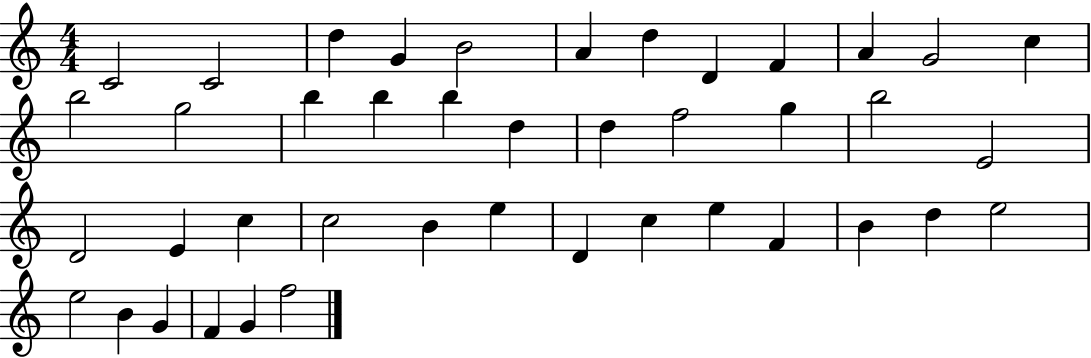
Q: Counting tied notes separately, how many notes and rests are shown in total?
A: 42